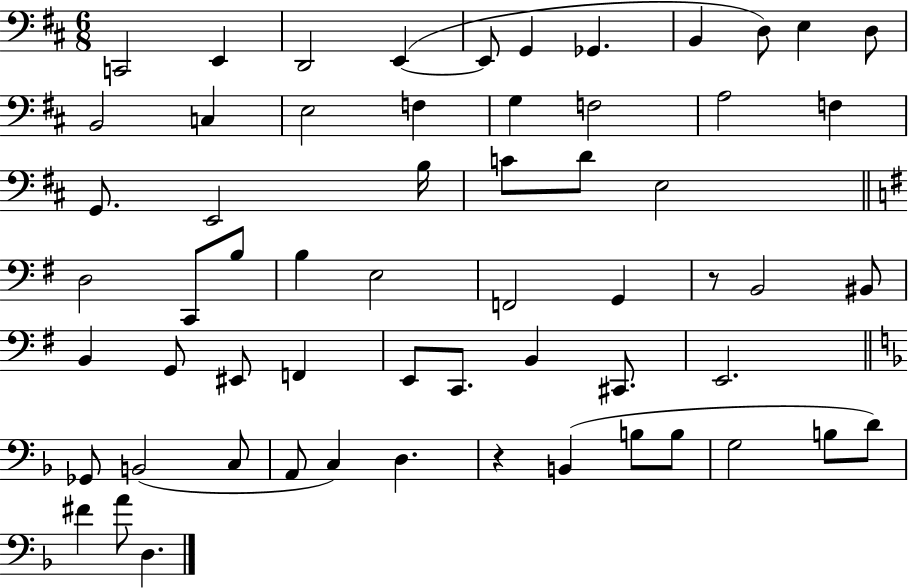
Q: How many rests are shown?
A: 2